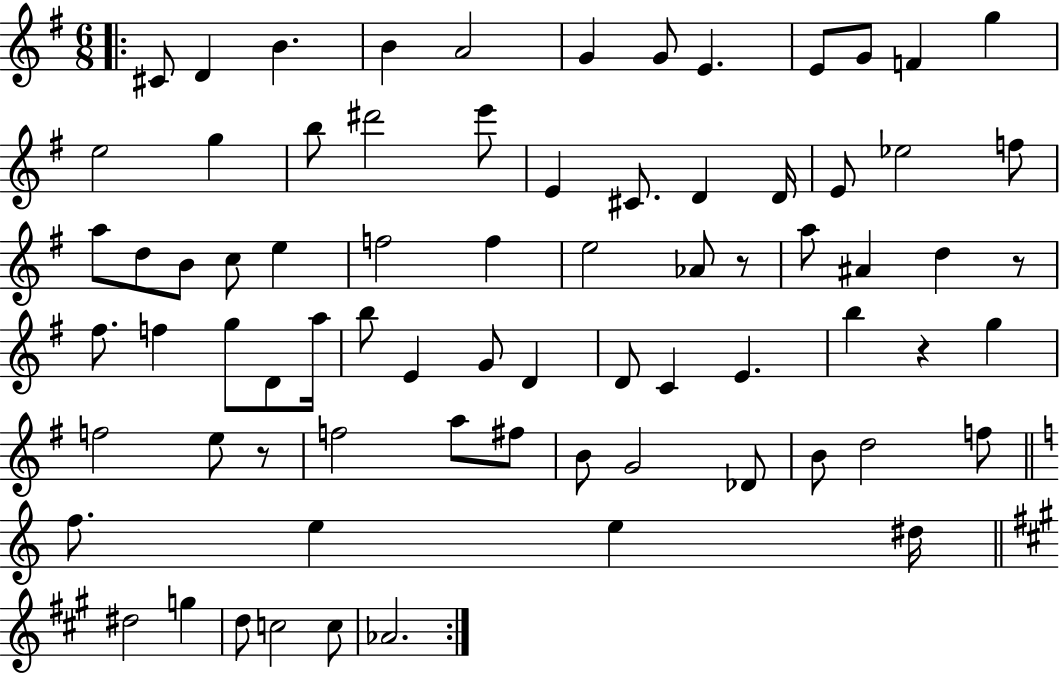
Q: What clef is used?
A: treble